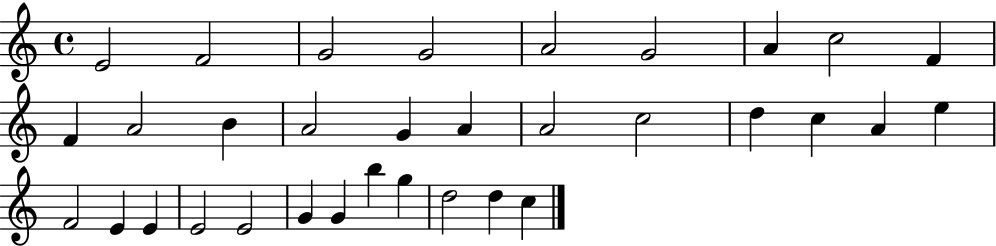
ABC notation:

X:1
T:
M:C
L:1/8
K:C
E4 F4 | G4 G4 | A4 G4 | A2 c4 F2 |
F2 A4 B2 | A4 G2 A2 | A4 c4 | d2 c2 A2 e2 |
F4 E2 E2 | E4 E4 | G2 G2 b2 g2 | d4 d2 c2 |]